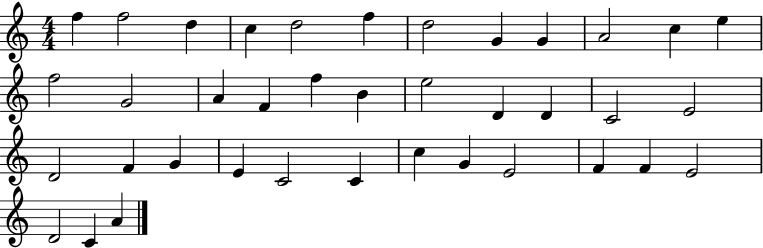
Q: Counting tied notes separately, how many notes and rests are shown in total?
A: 38